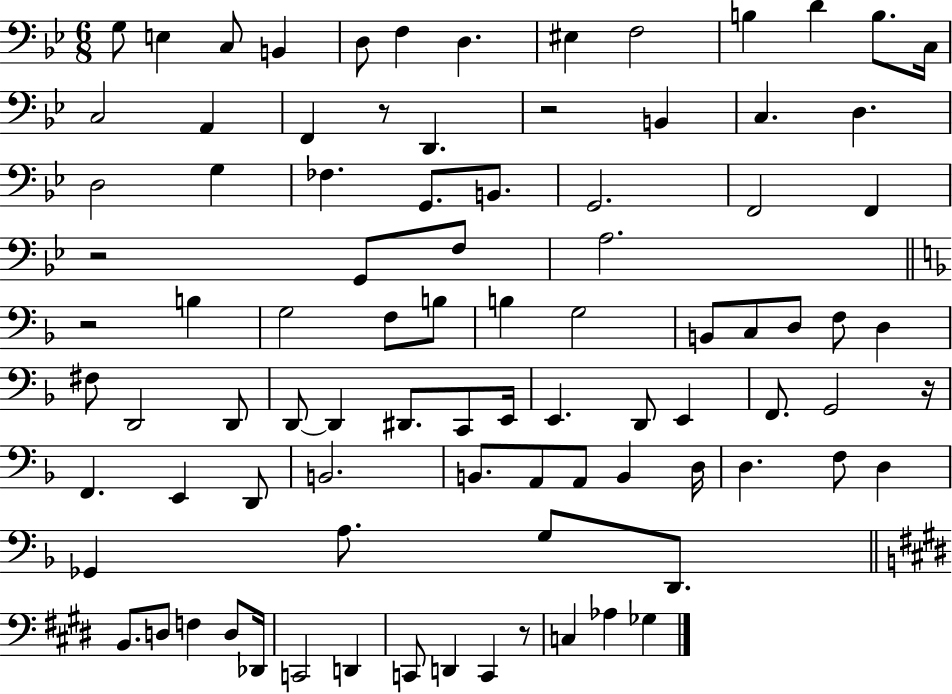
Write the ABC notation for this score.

X:1
T:
M:6/8
L:1/8
K:Bb clef=bass
G, =E,2 C, =B,,2 | D, F,2 D,3 | ^E,2 F,4 | =B,2 D2 =B,3/2 C,/2 |
C,4 A,,2 | F,,2 z D,,3 | z4 =B,,2 | C,3 D,3 |
D,4 G,2 | _F,3 G,,3/2 =B,,3/2 | G,,6 | F,,4 F,,2 |
z4 G,, F, | A,6 ||
K:F clef=bass
z4 =B,2 | G,4 F, =B, | =B,2 G,4 | =B,, C, D, F, D,2 |
^F, D,,4 D,, | D,,- D,,2 ^D,,3/2 C,, E,,/2 | E,,3 D,, E,,2 | F,,3/2 G,,4 z/2 |
F,,3 E,,2 D,, | =B,,6 | =B,,3/2 A,, A,, =B,,2 D,/2 | D,3 F, D,2 |
_G,,2 A,3/2 =G, D,,3/2 ||
K:E clef=bass
B,,3/2 =D, =F,2 =D, _D,,/2 | =C,,4 =D,,2 | =C,, =D,,2 =C,,2 z | =C,2 _A,2 _G,2 |]